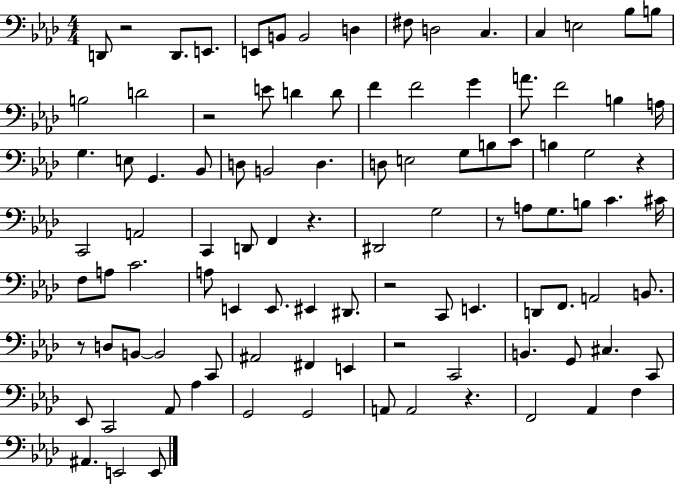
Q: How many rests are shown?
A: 9